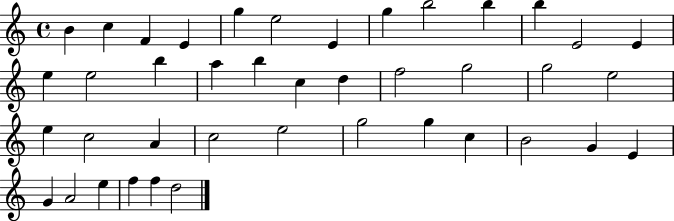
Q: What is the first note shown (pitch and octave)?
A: B4